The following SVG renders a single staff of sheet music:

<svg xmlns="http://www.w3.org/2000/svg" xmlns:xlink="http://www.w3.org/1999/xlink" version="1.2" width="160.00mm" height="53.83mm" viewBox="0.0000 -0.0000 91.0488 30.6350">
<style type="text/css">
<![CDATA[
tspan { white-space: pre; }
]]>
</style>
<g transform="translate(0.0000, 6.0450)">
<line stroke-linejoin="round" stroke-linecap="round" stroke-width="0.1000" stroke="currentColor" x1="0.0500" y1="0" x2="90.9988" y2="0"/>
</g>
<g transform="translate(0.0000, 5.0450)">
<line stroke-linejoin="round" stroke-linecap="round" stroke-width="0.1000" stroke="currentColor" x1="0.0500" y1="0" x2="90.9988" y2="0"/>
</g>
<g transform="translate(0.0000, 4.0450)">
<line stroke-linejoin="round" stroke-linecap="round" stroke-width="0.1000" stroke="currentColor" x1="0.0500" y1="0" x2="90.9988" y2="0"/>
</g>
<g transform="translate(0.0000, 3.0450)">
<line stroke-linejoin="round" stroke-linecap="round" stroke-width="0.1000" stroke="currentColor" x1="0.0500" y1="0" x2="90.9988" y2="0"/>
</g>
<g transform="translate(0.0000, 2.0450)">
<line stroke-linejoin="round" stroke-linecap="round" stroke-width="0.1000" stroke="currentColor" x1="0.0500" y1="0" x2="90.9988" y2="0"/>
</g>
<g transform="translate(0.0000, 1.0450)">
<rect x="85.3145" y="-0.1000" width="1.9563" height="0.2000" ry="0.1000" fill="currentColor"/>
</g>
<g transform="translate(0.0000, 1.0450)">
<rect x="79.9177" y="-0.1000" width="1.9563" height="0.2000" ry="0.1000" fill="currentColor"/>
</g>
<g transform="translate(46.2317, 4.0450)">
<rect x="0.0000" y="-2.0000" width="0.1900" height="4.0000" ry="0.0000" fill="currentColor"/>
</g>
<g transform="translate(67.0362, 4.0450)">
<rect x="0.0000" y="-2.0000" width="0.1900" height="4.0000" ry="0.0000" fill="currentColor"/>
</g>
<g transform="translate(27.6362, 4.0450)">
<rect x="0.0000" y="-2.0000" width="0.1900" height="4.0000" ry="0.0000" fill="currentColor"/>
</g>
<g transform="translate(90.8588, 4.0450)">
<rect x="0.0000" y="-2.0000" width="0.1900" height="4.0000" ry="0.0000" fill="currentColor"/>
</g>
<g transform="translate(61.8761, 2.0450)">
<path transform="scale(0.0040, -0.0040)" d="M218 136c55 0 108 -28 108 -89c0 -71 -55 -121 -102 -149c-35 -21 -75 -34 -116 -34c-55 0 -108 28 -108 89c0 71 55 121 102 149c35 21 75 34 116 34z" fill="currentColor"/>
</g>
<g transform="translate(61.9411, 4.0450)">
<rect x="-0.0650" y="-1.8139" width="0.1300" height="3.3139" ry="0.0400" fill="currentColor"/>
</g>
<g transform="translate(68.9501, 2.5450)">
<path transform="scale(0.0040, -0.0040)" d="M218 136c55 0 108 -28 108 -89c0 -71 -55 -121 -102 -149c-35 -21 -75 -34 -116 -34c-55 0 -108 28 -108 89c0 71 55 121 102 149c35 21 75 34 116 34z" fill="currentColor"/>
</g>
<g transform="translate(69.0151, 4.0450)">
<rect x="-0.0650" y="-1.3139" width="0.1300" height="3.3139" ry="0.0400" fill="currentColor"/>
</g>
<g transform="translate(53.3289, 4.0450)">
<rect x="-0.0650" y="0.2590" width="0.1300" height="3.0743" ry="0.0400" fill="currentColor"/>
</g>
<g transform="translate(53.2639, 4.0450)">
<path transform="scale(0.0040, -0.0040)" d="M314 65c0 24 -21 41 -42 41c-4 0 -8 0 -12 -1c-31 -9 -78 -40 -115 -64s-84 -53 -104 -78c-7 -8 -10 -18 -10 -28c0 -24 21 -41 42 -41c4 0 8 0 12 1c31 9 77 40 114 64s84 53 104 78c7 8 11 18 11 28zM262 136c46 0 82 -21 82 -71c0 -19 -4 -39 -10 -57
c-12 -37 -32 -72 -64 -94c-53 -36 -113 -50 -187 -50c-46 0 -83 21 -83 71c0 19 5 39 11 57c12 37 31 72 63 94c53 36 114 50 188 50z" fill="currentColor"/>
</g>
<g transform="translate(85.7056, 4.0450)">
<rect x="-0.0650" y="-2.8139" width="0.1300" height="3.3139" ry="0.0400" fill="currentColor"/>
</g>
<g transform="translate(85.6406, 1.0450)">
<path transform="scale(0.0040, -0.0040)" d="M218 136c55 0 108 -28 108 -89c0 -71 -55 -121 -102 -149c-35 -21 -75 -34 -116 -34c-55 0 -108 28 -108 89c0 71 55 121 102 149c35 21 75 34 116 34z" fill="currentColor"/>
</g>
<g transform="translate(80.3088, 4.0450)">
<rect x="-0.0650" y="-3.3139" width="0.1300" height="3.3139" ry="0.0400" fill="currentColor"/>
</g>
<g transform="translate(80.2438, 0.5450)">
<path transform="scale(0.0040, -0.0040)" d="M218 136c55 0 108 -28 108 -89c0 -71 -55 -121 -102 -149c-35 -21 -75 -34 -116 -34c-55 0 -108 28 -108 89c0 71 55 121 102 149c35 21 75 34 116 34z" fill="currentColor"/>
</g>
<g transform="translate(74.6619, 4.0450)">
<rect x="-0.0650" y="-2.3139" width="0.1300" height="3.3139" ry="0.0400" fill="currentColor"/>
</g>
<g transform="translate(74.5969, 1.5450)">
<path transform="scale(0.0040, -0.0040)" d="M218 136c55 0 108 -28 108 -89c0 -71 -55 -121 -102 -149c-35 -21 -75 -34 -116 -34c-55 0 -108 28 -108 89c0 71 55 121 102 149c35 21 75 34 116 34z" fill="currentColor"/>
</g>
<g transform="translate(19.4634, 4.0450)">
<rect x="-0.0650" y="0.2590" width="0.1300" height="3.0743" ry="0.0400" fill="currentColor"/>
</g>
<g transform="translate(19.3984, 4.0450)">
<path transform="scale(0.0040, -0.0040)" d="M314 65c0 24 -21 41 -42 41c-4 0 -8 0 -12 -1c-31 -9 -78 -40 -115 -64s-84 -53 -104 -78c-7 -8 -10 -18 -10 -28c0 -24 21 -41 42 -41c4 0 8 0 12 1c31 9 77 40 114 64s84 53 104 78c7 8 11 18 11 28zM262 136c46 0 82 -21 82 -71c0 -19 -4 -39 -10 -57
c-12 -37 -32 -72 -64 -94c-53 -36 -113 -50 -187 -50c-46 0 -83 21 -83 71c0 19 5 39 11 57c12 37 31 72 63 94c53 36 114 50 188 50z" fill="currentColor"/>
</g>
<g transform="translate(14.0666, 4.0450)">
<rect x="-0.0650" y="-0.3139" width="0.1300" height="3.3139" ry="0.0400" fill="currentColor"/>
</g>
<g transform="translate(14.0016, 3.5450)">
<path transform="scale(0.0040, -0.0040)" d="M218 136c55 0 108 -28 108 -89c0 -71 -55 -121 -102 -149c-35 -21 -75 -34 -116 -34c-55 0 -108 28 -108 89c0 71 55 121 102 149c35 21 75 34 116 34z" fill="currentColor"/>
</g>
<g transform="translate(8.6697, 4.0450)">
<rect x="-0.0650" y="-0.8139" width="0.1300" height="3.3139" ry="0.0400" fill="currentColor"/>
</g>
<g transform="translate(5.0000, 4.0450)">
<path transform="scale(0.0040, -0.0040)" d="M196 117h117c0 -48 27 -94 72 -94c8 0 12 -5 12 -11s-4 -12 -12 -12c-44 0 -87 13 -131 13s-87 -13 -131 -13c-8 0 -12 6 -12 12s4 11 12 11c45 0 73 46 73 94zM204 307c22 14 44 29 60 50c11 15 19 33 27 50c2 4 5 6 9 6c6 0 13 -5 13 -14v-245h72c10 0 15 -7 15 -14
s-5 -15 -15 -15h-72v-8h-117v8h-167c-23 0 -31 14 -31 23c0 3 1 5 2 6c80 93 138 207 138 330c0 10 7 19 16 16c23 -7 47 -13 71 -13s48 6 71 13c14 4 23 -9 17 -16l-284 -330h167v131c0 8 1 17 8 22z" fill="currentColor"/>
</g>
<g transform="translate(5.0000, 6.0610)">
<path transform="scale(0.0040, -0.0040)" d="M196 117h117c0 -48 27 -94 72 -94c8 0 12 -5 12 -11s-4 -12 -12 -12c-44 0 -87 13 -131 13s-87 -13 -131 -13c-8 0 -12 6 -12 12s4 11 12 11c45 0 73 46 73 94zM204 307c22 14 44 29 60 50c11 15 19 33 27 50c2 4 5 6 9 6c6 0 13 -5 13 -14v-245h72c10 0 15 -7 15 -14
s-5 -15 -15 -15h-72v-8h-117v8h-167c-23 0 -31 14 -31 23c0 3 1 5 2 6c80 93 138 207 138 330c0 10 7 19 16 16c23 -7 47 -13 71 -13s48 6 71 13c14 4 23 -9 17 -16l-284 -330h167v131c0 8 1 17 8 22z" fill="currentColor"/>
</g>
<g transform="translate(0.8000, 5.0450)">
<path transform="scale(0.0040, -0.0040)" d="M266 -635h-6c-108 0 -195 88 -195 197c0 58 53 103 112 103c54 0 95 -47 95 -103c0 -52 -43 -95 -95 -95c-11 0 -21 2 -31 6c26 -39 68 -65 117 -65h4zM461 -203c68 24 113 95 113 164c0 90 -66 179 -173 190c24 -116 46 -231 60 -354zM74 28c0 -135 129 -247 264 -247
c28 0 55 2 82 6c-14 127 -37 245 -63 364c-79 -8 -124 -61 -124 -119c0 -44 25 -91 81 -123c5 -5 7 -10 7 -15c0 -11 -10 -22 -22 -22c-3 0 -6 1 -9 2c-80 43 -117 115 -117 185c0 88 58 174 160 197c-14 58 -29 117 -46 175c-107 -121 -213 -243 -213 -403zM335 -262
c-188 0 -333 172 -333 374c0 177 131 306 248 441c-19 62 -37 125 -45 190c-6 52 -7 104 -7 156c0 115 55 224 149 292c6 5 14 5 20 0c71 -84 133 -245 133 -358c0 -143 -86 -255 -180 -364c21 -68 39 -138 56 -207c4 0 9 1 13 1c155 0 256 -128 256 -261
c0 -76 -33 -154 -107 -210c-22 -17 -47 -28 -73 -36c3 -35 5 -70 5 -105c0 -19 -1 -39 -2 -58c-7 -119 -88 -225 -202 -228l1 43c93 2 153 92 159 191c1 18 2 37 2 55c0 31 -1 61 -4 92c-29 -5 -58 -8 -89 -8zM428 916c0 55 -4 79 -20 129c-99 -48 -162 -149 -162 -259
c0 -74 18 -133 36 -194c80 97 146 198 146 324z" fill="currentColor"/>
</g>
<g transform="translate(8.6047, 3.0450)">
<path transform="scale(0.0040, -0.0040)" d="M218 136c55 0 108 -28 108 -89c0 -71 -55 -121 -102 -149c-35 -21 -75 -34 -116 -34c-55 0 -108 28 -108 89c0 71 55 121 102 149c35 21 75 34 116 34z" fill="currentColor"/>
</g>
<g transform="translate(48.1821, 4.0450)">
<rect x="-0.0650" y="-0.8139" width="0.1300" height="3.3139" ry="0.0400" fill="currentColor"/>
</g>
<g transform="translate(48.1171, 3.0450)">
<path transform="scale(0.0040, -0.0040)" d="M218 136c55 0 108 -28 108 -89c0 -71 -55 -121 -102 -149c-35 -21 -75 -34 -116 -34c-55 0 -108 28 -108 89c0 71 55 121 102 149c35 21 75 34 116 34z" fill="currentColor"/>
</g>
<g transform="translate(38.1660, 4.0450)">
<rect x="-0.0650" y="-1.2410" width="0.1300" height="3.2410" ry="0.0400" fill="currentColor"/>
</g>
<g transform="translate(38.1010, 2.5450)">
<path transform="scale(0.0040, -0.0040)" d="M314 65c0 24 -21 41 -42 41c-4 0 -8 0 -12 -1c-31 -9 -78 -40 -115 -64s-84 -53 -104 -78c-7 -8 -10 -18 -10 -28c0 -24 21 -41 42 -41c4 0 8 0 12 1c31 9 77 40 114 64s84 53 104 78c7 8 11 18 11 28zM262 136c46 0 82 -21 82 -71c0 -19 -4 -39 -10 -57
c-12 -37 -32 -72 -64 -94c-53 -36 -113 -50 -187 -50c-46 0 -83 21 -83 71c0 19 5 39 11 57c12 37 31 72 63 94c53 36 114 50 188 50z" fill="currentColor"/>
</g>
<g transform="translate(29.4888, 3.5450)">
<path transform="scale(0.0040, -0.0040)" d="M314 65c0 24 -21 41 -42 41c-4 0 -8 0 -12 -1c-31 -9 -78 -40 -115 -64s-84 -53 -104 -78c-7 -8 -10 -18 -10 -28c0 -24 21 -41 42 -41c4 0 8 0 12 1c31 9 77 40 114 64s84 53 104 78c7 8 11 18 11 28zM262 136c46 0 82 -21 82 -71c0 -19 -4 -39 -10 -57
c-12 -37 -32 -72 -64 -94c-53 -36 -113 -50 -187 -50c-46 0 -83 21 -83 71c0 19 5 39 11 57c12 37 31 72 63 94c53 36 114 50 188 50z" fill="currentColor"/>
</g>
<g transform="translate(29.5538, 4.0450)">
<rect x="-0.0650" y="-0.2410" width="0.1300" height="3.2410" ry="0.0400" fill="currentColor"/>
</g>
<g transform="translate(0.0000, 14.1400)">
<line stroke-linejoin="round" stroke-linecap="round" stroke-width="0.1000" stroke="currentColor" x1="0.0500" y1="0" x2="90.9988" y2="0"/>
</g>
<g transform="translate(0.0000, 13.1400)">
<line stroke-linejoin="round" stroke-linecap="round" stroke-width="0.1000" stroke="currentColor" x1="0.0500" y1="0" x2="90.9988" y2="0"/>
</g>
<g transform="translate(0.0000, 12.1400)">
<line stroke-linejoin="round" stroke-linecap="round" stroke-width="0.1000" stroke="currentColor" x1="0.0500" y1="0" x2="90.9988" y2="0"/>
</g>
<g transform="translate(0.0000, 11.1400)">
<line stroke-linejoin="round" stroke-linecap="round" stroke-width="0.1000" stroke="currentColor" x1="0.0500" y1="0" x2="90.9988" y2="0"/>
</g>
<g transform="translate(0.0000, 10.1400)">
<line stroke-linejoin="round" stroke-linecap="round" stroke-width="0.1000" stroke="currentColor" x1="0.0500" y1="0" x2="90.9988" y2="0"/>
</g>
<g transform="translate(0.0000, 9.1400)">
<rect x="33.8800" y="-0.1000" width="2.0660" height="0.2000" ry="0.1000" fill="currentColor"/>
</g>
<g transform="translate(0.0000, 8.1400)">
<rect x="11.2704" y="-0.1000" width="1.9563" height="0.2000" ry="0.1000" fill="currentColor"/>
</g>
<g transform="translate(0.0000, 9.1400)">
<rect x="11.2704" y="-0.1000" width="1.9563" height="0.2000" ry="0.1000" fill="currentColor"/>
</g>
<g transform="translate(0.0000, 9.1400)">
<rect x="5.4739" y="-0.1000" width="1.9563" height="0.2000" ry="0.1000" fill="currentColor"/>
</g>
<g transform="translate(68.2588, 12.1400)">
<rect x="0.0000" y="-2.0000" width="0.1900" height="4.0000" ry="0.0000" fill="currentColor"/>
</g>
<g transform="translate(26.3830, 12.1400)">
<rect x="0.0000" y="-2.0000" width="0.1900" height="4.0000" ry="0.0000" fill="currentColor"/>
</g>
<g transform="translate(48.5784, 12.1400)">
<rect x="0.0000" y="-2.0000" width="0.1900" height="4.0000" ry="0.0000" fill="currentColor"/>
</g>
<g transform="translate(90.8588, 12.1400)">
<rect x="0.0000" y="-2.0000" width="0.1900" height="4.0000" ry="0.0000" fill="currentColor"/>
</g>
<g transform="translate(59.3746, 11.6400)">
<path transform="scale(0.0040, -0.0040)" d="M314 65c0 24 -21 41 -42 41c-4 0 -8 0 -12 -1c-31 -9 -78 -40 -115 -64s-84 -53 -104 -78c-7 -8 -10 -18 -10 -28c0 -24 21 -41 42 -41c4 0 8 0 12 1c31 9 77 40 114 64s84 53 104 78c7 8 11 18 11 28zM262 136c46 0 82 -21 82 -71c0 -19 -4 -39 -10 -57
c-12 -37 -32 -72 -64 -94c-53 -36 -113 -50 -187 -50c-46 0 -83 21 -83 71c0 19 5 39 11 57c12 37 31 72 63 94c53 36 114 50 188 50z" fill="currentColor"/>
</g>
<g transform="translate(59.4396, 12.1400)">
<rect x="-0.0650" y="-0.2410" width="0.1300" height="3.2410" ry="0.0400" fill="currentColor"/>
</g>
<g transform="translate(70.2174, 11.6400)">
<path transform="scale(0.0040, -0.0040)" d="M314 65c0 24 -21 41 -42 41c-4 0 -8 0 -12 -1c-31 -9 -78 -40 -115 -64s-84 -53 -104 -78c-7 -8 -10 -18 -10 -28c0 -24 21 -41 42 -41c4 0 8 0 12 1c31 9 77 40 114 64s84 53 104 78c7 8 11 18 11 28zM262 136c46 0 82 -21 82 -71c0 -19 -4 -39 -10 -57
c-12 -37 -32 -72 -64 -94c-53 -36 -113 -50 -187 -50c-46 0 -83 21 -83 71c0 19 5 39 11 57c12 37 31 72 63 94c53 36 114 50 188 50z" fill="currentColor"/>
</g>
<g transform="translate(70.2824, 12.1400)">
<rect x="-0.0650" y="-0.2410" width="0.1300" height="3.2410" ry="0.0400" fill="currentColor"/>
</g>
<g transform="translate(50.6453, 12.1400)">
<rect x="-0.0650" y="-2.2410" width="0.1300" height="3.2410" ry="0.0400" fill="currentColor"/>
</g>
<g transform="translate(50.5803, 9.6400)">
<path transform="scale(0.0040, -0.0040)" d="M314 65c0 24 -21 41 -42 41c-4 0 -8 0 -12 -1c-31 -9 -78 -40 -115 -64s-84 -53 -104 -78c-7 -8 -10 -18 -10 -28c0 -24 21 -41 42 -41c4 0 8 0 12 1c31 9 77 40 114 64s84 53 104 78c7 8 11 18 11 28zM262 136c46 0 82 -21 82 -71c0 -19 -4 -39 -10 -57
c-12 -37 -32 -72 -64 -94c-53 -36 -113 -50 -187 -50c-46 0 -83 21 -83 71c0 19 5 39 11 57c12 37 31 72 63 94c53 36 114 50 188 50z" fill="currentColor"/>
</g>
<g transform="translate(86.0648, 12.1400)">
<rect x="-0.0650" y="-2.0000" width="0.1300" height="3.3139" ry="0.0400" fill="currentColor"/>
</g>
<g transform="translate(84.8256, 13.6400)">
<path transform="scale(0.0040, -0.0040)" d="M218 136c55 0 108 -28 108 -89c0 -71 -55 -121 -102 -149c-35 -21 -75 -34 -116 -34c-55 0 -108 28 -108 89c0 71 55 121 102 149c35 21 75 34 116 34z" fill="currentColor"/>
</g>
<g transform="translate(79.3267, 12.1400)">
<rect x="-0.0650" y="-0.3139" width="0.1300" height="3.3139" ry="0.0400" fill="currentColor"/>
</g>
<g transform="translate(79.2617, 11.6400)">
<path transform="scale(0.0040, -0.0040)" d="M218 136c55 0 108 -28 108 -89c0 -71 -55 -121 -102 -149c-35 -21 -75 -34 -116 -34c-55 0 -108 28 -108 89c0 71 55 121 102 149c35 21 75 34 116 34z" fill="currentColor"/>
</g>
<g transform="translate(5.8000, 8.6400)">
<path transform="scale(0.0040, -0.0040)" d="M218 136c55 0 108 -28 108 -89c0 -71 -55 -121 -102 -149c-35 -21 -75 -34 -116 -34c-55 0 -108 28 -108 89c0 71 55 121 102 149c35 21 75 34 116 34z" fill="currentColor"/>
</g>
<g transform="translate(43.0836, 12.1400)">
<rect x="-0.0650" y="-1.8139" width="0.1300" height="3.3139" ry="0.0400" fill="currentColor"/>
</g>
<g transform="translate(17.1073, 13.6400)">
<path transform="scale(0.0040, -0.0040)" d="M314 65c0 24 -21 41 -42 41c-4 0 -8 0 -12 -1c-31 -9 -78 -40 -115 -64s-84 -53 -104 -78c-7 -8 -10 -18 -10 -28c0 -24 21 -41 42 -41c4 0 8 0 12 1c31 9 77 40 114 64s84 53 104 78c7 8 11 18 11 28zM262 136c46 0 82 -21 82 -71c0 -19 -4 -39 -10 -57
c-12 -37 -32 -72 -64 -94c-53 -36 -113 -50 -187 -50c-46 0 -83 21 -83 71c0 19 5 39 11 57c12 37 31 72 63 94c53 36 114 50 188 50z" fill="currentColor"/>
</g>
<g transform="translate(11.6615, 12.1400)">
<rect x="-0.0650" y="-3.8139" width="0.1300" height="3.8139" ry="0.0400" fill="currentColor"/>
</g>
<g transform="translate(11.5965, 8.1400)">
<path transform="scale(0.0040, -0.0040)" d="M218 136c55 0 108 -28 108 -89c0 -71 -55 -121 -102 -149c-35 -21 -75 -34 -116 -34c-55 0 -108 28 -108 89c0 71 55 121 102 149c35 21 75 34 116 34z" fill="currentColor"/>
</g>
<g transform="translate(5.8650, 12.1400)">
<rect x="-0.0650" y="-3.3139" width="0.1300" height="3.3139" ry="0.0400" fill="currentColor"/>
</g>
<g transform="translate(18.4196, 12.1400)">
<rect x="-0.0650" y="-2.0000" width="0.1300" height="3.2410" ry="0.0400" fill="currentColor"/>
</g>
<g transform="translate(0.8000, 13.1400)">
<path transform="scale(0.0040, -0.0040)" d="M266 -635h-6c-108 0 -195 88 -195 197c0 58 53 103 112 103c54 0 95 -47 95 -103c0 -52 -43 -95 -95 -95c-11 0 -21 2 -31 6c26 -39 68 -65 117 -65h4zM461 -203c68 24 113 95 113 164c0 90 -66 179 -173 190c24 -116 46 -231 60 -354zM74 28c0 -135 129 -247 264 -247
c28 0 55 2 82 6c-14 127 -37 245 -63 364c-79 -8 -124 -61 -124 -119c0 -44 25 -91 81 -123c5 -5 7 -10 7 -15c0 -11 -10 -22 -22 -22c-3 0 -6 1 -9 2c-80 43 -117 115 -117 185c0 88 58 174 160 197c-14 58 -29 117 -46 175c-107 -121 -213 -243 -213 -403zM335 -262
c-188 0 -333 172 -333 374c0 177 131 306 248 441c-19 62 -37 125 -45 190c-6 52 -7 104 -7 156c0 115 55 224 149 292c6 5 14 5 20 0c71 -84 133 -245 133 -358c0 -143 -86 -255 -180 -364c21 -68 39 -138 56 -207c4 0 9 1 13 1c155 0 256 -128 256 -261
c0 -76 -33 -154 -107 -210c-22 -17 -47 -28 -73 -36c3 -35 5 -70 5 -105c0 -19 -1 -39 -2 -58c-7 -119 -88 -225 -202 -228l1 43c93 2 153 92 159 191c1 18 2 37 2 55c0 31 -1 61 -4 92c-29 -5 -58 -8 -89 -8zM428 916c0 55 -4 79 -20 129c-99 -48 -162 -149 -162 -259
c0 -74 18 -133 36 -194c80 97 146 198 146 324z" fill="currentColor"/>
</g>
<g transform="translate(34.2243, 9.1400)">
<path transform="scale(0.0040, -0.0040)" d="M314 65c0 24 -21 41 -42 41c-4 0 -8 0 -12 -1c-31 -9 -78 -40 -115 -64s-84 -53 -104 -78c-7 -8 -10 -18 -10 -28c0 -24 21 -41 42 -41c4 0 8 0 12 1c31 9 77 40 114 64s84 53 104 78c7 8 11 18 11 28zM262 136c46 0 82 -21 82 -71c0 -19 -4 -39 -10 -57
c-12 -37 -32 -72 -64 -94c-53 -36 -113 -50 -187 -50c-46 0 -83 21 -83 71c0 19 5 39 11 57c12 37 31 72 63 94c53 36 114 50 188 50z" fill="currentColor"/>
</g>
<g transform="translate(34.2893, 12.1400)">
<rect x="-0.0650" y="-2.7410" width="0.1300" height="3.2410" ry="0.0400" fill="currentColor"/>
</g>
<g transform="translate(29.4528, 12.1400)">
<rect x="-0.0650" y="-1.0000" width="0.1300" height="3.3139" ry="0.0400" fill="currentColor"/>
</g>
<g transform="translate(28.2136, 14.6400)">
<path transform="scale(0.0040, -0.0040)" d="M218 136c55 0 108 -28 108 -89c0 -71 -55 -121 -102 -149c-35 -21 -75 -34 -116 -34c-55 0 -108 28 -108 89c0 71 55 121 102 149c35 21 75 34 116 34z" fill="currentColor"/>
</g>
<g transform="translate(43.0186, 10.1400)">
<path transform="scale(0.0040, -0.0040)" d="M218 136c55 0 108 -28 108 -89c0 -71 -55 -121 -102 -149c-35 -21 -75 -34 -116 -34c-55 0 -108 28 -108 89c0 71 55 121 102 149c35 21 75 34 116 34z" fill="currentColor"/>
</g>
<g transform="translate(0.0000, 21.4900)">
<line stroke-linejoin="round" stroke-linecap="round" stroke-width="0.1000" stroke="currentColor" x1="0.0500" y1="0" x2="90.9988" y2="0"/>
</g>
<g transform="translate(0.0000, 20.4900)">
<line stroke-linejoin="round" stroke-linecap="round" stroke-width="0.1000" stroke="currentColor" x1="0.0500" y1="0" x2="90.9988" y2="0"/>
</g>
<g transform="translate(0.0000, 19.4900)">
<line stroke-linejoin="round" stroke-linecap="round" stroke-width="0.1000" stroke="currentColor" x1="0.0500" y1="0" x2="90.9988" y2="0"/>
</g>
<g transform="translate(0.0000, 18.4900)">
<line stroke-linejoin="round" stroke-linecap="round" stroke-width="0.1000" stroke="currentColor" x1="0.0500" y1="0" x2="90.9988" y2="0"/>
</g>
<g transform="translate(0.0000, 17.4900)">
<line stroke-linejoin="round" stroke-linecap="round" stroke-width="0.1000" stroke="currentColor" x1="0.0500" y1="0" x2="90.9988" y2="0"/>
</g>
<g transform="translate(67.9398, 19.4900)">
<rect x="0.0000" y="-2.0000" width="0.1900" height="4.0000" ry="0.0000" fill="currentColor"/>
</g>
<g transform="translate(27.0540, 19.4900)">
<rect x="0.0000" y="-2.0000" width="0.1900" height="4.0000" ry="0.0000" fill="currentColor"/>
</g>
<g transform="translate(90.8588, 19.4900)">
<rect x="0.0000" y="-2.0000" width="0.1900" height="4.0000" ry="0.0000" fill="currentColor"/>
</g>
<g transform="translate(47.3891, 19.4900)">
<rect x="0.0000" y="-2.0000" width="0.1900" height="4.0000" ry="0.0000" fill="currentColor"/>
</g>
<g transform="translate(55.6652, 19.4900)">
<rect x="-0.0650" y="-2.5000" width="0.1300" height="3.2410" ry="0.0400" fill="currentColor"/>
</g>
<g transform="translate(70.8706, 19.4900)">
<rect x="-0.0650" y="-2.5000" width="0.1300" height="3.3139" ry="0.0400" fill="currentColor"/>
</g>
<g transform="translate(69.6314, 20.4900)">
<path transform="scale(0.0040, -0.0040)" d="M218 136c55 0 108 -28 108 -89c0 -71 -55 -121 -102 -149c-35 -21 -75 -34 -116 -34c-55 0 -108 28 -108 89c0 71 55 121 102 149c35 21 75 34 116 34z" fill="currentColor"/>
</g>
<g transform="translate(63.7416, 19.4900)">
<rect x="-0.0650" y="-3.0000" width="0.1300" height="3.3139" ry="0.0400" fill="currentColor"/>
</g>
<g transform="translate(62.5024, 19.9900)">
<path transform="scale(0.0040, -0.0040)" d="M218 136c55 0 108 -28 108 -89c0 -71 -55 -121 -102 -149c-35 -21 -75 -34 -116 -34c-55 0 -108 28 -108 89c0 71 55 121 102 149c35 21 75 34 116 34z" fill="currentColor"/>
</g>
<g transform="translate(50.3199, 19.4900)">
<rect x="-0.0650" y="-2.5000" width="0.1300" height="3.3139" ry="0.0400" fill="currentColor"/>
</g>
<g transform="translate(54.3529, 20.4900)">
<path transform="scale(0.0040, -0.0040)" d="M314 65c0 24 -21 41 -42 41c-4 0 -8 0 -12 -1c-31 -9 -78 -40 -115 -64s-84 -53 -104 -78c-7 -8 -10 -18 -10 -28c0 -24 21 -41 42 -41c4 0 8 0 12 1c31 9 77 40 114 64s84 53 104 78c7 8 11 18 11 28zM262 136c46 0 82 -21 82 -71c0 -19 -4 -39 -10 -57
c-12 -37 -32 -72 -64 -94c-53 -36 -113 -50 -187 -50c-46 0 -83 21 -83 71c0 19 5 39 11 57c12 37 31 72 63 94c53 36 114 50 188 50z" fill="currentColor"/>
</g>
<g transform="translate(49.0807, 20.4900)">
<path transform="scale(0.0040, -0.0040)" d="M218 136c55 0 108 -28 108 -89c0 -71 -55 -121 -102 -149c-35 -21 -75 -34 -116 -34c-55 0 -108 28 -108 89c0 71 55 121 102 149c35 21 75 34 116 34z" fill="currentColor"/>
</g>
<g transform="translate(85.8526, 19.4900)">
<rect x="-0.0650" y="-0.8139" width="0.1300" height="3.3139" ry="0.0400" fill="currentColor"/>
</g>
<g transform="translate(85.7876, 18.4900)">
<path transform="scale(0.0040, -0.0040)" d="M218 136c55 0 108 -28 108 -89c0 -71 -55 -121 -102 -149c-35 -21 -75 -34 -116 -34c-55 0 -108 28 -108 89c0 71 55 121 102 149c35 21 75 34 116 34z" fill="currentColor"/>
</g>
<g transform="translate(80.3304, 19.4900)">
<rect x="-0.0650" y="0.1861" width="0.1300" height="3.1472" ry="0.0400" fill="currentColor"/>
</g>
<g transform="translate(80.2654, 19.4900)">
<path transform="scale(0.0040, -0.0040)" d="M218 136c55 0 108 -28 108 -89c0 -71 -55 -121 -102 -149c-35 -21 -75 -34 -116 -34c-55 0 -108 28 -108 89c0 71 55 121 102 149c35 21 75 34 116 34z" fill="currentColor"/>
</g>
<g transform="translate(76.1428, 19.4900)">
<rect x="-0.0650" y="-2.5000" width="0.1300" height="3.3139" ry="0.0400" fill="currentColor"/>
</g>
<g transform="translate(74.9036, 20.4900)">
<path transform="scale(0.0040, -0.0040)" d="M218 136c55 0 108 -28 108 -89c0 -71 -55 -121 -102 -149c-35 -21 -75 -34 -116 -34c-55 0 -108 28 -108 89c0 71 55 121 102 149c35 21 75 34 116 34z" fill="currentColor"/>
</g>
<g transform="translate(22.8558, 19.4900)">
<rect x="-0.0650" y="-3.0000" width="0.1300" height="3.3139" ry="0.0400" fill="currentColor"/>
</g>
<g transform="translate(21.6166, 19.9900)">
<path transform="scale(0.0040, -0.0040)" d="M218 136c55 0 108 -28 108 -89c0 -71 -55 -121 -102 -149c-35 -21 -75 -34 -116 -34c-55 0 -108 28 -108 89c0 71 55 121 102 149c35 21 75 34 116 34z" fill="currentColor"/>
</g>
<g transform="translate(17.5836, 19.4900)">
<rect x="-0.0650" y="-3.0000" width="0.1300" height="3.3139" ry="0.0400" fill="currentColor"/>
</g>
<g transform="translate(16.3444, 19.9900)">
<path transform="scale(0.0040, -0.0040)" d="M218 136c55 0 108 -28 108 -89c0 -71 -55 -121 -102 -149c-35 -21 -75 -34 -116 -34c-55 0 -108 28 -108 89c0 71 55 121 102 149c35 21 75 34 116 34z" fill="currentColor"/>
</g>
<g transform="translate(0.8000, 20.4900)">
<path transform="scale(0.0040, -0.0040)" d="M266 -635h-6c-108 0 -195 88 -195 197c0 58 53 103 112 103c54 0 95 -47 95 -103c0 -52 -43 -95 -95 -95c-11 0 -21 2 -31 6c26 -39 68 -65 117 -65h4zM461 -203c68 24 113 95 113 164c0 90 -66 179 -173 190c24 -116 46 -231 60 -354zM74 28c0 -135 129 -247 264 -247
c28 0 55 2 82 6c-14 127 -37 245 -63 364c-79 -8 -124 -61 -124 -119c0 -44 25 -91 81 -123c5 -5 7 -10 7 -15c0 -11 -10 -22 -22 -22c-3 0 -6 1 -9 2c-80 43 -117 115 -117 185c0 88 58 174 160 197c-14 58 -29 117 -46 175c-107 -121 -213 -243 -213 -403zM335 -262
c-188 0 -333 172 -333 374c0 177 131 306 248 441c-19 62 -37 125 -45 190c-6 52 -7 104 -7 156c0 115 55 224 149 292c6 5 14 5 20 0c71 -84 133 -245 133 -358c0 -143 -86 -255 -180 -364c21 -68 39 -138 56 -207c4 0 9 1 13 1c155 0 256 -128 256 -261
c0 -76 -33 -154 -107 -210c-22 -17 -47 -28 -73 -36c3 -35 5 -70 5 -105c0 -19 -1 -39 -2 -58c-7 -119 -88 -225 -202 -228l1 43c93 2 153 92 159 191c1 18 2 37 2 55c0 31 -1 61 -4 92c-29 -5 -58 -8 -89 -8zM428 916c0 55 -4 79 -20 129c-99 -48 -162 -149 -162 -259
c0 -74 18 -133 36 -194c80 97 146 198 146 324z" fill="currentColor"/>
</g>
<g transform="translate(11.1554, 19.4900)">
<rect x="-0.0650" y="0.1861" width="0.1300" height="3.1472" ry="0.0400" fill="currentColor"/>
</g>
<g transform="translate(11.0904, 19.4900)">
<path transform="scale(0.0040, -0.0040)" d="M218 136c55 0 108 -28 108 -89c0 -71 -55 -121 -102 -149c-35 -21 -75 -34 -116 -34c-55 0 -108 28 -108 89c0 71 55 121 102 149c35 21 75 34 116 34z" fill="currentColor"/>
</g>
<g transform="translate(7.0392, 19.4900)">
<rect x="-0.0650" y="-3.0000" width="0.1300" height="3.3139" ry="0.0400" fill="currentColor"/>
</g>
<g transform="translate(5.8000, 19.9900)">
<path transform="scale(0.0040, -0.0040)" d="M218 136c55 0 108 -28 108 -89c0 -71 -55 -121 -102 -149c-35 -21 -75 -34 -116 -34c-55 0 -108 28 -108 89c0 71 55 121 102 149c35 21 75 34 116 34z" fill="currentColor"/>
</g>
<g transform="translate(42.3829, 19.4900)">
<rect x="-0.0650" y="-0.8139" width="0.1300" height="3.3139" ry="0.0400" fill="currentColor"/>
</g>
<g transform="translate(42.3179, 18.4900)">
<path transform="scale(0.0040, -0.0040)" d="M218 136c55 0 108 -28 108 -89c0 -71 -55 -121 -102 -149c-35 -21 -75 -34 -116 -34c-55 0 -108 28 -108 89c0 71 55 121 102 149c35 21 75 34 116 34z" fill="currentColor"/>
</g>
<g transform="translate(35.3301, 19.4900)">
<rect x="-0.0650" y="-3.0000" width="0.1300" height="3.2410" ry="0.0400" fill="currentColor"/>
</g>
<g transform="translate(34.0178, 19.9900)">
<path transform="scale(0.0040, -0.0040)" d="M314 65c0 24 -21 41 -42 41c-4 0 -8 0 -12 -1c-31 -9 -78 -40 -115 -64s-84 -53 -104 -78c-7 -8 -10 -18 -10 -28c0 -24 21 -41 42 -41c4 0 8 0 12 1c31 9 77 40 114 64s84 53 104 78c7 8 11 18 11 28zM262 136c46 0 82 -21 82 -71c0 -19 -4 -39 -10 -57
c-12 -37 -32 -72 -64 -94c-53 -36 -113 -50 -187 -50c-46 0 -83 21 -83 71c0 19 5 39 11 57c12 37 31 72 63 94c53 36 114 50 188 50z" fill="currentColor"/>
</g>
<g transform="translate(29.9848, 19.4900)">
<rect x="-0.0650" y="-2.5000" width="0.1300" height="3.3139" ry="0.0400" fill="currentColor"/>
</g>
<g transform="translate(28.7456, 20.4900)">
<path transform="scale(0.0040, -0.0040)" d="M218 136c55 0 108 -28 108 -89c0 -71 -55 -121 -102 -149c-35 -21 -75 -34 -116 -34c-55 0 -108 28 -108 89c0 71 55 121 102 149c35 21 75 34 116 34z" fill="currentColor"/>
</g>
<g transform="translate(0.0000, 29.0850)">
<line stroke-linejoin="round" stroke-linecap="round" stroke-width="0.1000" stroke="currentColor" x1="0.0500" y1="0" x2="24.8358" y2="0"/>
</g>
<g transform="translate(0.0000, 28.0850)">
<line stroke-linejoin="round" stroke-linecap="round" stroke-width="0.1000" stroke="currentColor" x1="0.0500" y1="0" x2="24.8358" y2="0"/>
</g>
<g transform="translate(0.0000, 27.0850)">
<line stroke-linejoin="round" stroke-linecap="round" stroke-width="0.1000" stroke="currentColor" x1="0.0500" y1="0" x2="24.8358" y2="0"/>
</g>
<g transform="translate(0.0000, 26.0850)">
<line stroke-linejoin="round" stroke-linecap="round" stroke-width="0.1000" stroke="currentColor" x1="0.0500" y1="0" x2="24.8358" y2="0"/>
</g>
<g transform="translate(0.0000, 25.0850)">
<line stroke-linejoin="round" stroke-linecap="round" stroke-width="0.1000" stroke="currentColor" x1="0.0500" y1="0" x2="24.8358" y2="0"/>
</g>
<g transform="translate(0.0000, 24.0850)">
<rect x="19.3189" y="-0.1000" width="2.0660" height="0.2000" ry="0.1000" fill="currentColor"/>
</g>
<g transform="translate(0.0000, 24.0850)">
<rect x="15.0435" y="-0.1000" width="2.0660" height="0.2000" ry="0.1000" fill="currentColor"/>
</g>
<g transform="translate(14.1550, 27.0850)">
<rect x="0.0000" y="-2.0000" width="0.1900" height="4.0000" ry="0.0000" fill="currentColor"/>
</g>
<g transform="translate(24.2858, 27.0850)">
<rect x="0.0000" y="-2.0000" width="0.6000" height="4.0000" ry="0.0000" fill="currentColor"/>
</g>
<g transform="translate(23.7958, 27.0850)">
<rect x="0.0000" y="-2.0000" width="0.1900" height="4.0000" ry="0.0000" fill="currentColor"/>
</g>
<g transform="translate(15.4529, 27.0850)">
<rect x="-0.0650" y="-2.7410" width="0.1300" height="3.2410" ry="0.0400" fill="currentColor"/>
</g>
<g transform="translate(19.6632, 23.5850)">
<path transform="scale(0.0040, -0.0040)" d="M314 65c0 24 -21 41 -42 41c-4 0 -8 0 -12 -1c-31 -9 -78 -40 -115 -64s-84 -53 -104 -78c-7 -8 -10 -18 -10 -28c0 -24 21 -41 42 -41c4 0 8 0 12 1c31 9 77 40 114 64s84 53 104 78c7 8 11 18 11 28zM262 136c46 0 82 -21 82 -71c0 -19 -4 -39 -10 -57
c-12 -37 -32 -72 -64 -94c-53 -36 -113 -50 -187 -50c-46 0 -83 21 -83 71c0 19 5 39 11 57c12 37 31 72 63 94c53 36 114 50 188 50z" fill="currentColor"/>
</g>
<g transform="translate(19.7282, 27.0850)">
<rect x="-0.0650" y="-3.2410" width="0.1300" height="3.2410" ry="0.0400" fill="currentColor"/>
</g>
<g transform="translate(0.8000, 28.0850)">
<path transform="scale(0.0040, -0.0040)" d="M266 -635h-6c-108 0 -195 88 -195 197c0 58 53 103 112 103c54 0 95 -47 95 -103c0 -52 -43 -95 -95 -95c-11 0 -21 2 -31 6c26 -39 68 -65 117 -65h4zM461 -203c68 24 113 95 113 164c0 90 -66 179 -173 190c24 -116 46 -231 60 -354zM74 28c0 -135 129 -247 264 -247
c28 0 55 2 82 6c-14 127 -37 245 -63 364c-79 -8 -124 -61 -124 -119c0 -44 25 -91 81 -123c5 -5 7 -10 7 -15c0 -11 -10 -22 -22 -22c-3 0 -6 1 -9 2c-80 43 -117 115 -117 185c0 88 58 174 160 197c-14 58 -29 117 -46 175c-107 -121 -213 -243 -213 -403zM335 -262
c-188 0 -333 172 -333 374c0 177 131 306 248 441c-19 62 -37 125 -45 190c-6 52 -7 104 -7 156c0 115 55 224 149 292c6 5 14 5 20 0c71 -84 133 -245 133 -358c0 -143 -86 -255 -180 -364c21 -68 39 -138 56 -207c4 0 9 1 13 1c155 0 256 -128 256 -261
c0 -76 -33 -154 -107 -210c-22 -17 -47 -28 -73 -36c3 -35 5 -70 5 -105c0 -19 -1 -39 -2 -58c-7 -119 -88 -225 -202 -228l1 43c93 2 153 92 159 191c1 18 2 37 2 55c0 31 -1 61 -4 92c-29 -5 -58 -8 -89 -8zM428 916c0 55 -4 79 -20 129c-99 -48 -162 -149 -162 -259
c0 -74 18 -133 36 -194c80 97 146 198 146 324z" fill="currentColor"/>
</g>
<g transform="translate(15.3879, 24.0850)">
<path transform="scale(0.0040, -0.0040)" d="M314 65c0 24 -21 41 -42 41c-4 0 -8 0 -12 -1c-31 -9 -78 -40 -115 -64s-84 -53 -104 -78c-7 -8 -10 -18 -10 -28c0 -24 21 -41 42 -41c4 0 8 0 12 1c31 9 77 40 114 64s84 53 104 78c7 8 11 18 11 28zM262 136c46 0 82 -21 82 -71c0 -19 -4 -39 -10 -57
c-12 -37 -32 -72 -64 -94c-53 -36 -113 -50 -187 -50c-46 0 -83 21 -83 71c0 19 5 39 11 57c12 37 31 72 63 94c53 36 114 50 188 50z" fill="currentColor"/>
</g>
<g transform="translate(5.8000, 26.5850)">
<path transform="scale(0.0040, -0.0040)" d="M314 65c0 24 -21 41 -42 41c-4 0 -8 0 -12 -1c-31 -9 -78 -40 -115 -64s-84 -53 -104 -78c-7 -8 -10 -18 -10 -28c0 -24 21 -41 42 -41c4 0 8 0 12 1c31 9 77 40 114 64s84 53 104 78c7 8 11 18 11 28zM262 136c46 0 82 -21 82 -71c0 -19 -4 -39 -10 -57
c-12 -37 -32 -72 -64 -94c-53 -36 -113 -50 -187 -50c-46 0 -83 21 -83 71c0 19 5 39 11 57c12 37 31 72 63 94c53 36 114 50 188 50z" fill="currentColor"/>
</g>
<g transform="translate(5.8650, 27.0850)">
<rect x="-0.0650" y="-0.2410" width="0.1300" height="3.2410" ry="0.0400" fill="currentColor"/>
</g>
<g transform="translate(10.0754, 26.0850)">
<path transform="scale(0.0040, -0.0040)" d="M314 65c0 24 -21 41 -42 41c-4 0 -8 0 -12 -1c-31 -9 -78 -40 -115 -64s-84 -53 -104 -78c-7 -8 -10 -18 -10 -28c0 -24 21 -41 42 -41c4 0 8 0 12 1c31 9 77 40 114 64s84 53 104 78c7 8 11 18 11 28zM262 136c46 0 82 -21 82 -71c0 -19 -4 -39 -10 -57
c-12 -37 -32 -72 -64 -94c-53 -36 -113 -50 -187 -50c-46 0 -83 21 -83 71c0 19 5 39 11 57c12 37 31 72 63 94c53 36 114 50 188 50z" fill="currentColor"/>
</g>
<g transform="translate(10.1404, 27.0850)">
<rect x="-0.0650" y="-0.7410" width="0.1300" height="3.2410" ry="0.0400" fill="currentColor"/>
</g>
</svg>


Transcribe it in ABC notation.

X:1
T:
M:4/4
L:1/8
K:C
d2 c2 B4 | c4 e4 | d2 B4 f2 | e2 g2 b2 a2 |
b2 c'2 F4 | D2 a4 f2 | g4 c4 | c4 c2 F2 |
A2 B2 A2 A2 | G2 A4 d2 | G2 G4 A2 | G2 G2 B2 d2 |
c4 d4 | a4 b4 |]